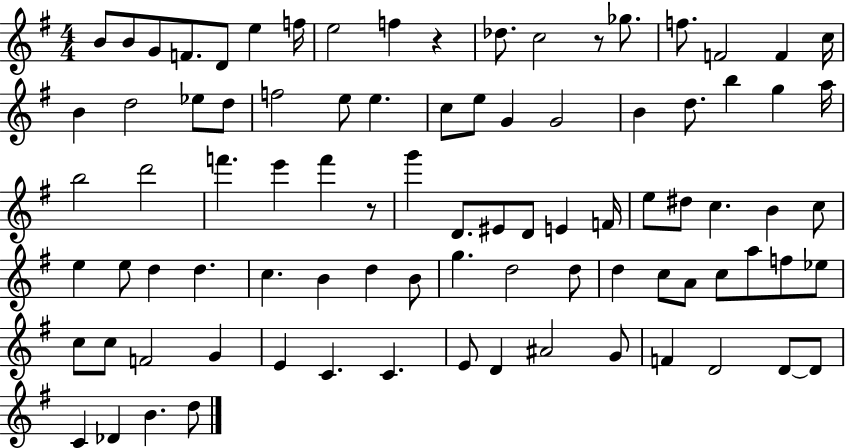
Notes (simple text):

B4/e B4/e G4/e F4/e. D4/e E5/q F5/s E5/h F5/q R/q Db5/e. C5/h R/e Gb5/e. F5/e. F4/h F4/q C5/s B4/q D5/h Eb5/e D5/e F5/h E5/e E5/q. C5/e E5/e G4/q G4/h B4/q D5/e. B5/q G5/q A5/s B5/h D6/h F6/q. E6/q F6/q R/e G6/q D4/e. E#4/e D4/e E4/q F4/s E5/e D#5/e C5/q. B4/q C5/e E5/q E5/e D5/q D5/q. C5/q. B4/q D5/q B4/e G5/q. D5/h D5/e D5/q C5/e A4/e C5/e A5/e F5/e Eb5/e C5/e C5/e F4/h G4/q E4/q C4/q. C4/q. E4/e D4/q A#4/h G4/e F4/q D4/h D4/e D4/e C4/q Db4/q B4/q. D5/e